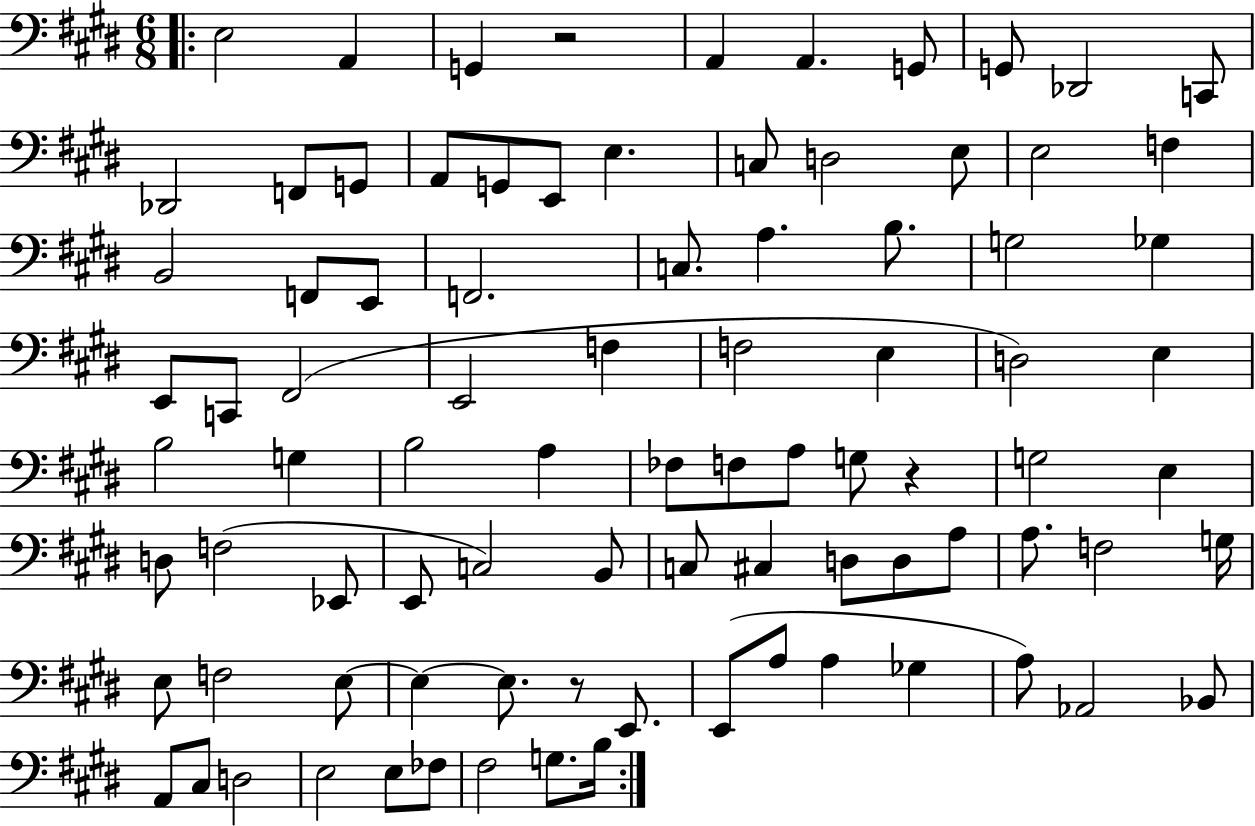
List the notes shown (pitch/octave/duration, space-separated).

E3/h A2/q G2/q R/h A2/q A2/q. G2/e G2/e Db2/h C2/e Db2/h F2/e G2/e A2/e G2/e E2/e E3/q. C3/e D3/h E3/e E3/h F3/q B2/h F2/e E2/e F2/h. C3/e. A3/q. B3/e. G3/h Gb3/q E2/e C2/e F#2/h E2/h F3/q F3/h E3/q D3/h E3/q B3/h G3/q B3/h A3/q Fb3/e F3/e A3/e G3/e R/q G3/h E3/q D3/e F3/h Eb2/e E2/e C3/h B2/e C3/e C#3/q D3/e D3/e A3/e A3/e. F3/h G3/s E3/e F3/h E3/e E3/q E3/e. R/e E2/e. E2/e A3/e A3/q Gb3/q A3/e Ab2/h Bb2/e A2/e C#3/e D3/h E3/h E3/e Fb3/e F#3/h G3/e. B3/s